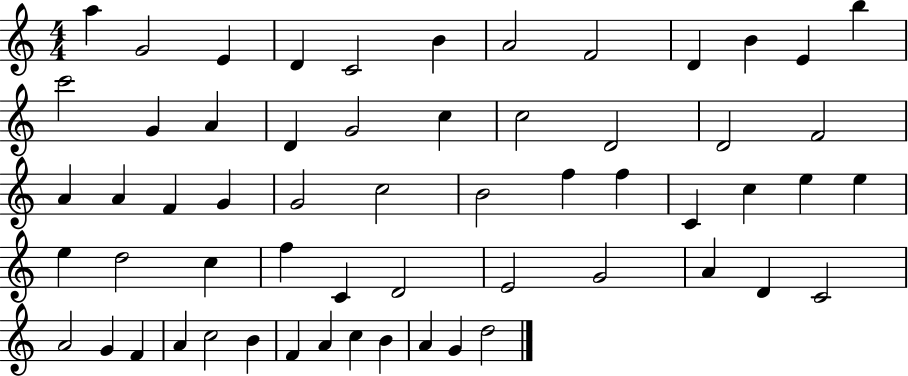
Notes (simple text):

A5/q G4/h E4/q D4/q C4/h B4/q A4/h F4/h D4/q B4/q E4/q B5/q C6/h G4/q A4/q D4/q G4/h C5/q C5/h D4/h D4/h F4/h A4/q A4/q F4/q G4/q G4/h C5/h B4/h F5/q F5/q C4/q C5/q E5/q E5/q E5/q D5/h C5/q F5/q C4/q D4/h E4/h G4/h A4/q D4/q C4/h A4/h G4/q F4/q A4/q C5/h B4/q F4/q A4/q C5/q B4/q A4/q G4/q D5/h